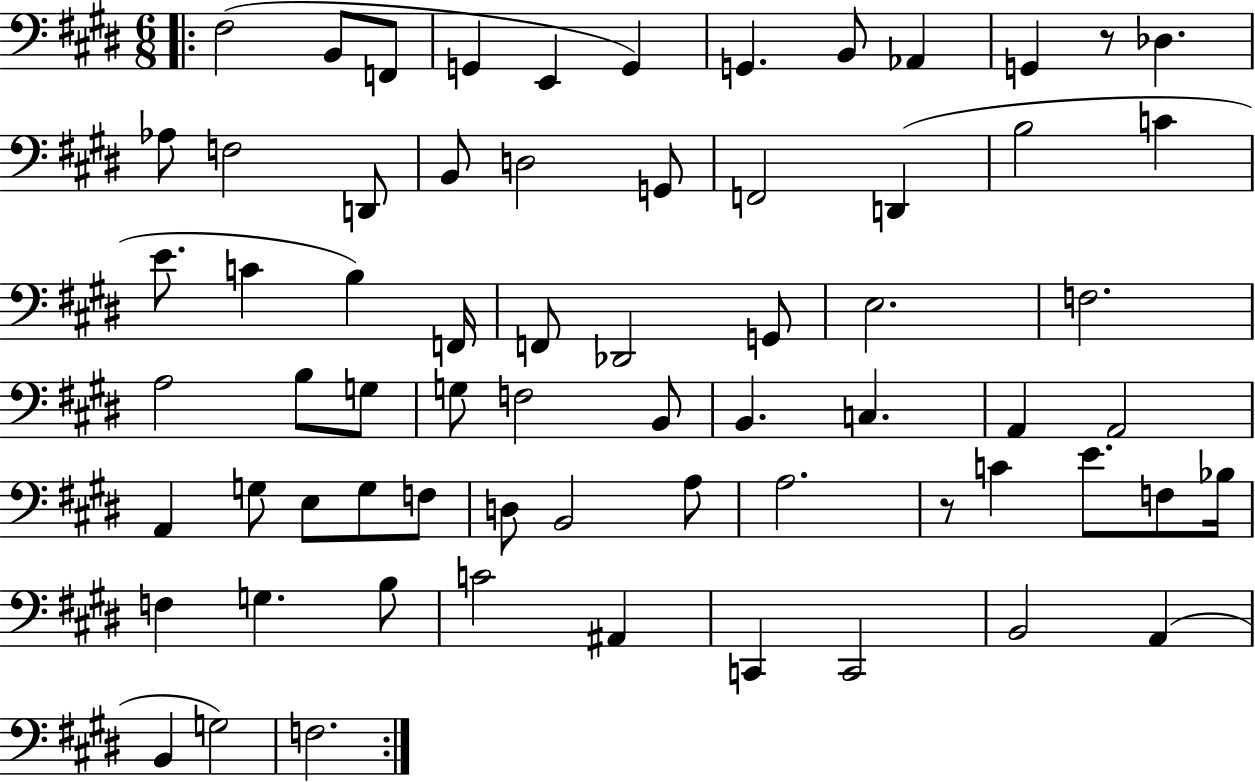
{
  \clef bass
  \numericTimeSignature
  \time 6/8
  \key e \major
  \repeat volta 2 { \bar ".|:" fis2( b,8 f,8 | g,4 e,4 g,4) | g,4. b,8 aes,4 | g,4 r8 des4. | \break aes8 f2 d,8 | b,8 d2 g,8 | f,2 d,4( | b2 c'4 | \break e'8. c'4 b4) f,16 | f,8 des,2 g,8 | e2. | f2. | \break a2 b8 g8 | g8 f2 b,8 | b,4. c4. | a,4 a,2 | \break a,4 g8 e8 g8 f8 | d8 b,2 a8 | a2. | r8 c'4 e'8. f8 bes16 | \break f4 g4. b8 | c'2 ais,4 | c,4 c,2 | b,2 a,4( | \break b,4 g2) | f2. | }
}